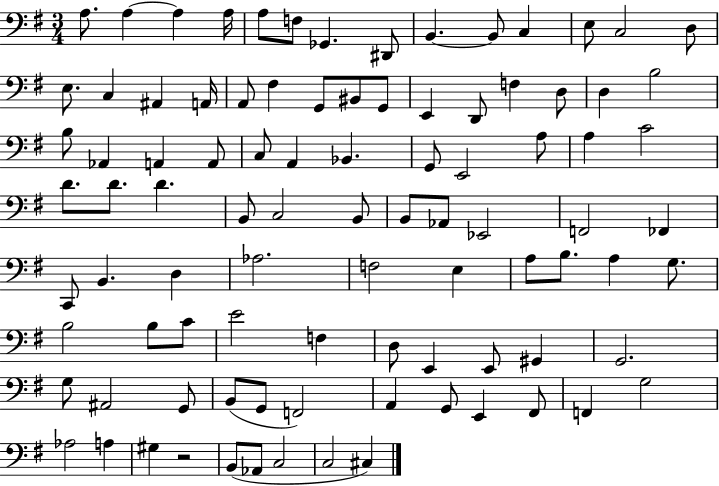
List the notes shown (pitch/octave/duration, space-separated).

A3/e. A3/q A3/q A3/s A3/e F3/e Gb2/q. D#2/e B2/q. B2/e C3/q E3/e C3/h D3/e E3/e. C3/q A#2/q A2/s A2/e F#3/q G2/e B#2/e G2/e E2/q D2/e F3/q D3/e D3/q B3/h B3/e Ab2/q A2/q A2/e C3/e A2/q Bb2/q. G2/e E2/h A3/e A3/q C4/h D4/e. D4/e. D4/q. B2/e C3/h B2/e B2/e Ab2/e Eb2/h F2/h Fb2/q C2/e B2/q. D3/q Ab3/h. F3/h E3/q A3/e B3/e. A3/q G3/e. B3/h B3/e C4/e E4/h F3/q D3/e E2/q E2/e G#2/q G2/h. G3/e A#2/h G2/e B2/e G2/e F2/h A2/q G2/e E2/q F#2/e F2/q G3/h Ab3/h A3/q G#3/q R/h B2/e Ab2/e C3/h C3/h C#3/q